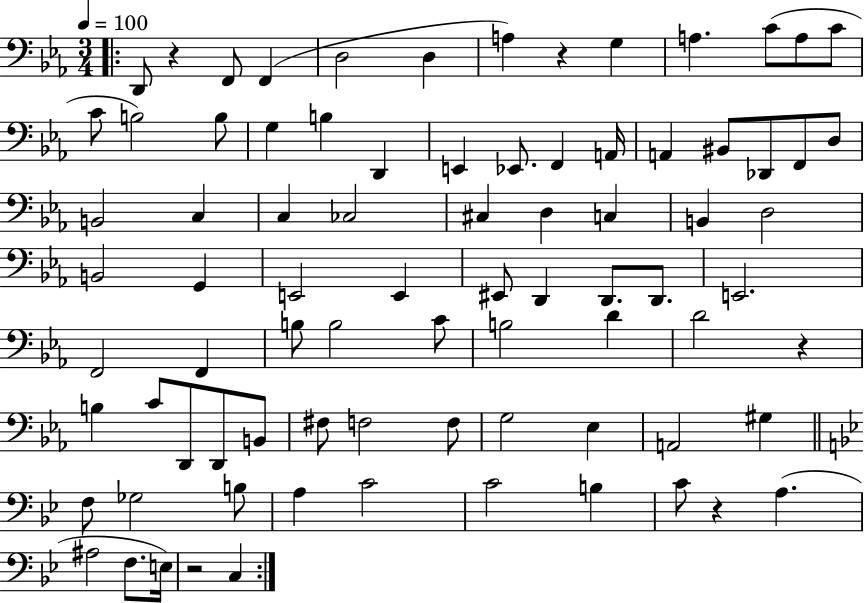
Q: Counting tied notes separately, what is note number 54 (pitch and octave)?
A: C4